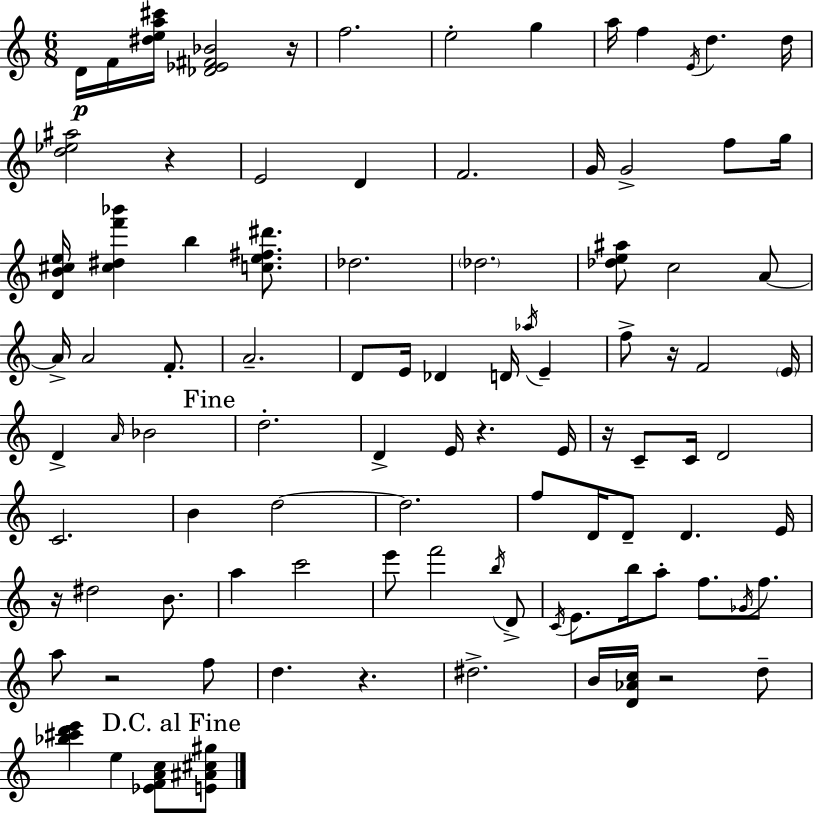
{
  \clef treble
  \numericTimeSignature
  \time 6/8
  \key a \minor
  d'16\p f'16 <dis'' e'' a'' cis'''>16 <des' ees' fis' bes'>2 r16 | f''2. | e''2-. g''4 | a''16 f''4 \acciaccatura { e'16 } d''4. d''16 | \break <d'' ees'' ais''>2 r4 | e'2 d'4 | f'2. | g'16 g'2-> f''8 g''16 | \break <d' b' cis'' e''>16 <cis'' dis'' f''' bes'''>4 b''4 <c'' e'' fis'' dis'''>8. | des''2. | \parenthesize des''2. | <des'' e'' ais''>8 c''2 a'8~ | \break a'16-> a'2 f'8.-. | a'2.-- | d'8 e'16 des'4 d'16 \acciaccatura { aes''16 } e'4-- | f''8-> r16 f'2 \parenthesize e'16 | \break d'4-> \grace { a'16 } bes'2 | \once \override Score.RehearsalMark.break-visibility = #begin-of-line-invisible \once \override Score.RehearsalMark.self-alignment-X = #RIGHT \mark "Fine" d''2.-. | d'4-> e'16 r4. e'16 | r16 c'8-- c'16 d'2 | \break c'2. | b'4 d''2~ | d''2. | f''8 d'16 d'8-- d'4. e'16 | \break r16 dis''2 b'8. | a''4 c'''2 | e'''8 f'''2 \acciaccatura { b''16 } d'8-> | \acciaccatura { c'16 } e'8. b''16 a''8-. f''8. \acciaccatura { ges'16 } f''8. | \break a''8 r2 f''8 | d''4. r4. | dis''2.-> | b'16 <d' aes' c''>16 r2 d''8-- | \break <bes'' cis''' d''' e'''>4 e''4 <ees' f' a' c''>8 <e' ais' cis'' gis''>8 | \once \override Score.RehearsalMark.break-visibility = #begin-of-line-invisible \once \override Score.RehearsalMark.self-alignment-X = #RIGHT \mark "D.C. al Fine" \bar "|."
}